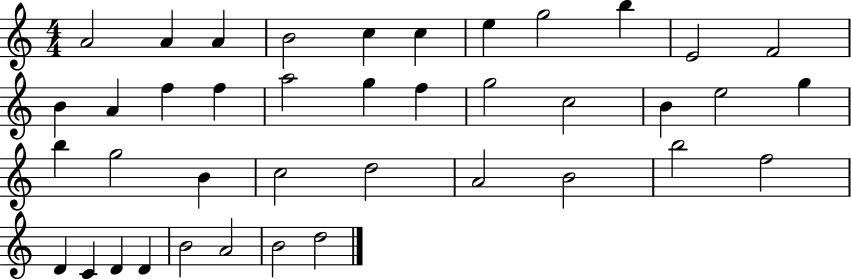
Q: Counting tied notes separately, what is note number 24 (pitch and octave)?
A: B5